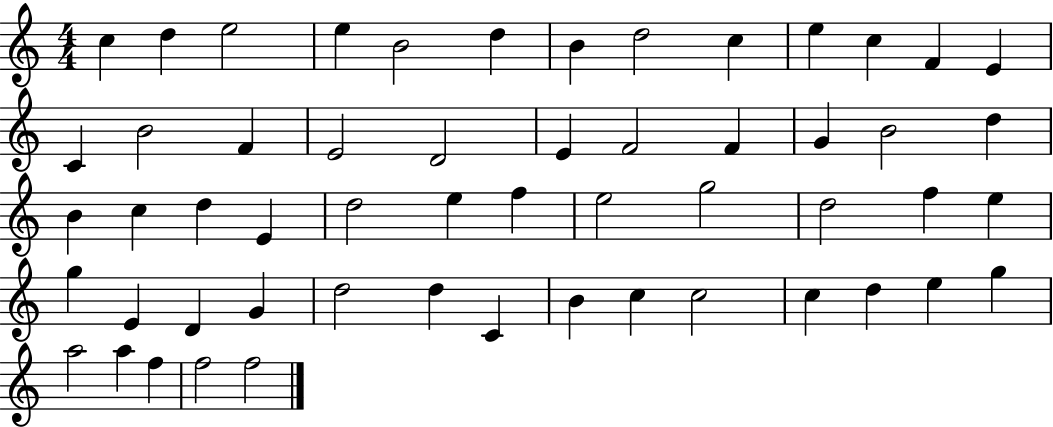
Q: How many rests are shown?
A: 0